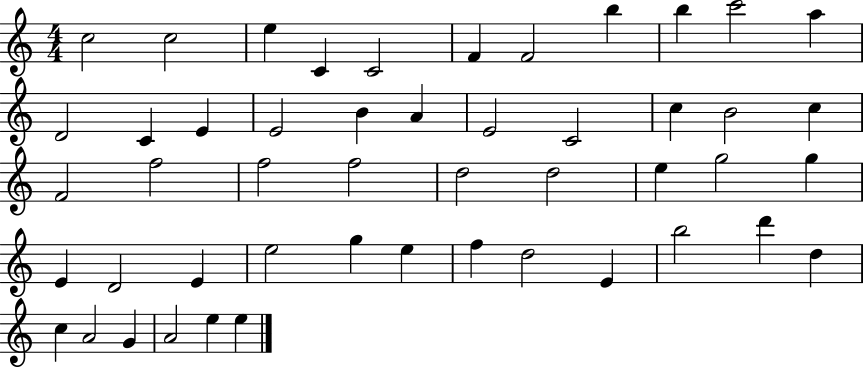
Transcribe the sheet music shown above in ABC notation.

X:1
T:
M:4/4
L:1/8
K:C
c4 c4 | e2 C2 C4 | F2 F4 b2 | b2 c'4 a2 |
D4 C2 E2 | E4 B2 A2 | E4 C4 | c2 B4 c2 |
F4 f4 | f4 f4 | d4 d4 | e2 g4 g2 |
E2 D4 E2 | e4 g2 e2 | f2 d4 E2 | b4 d'2 d2 |
c2 A4 G2 | A4 e2 e2 |]